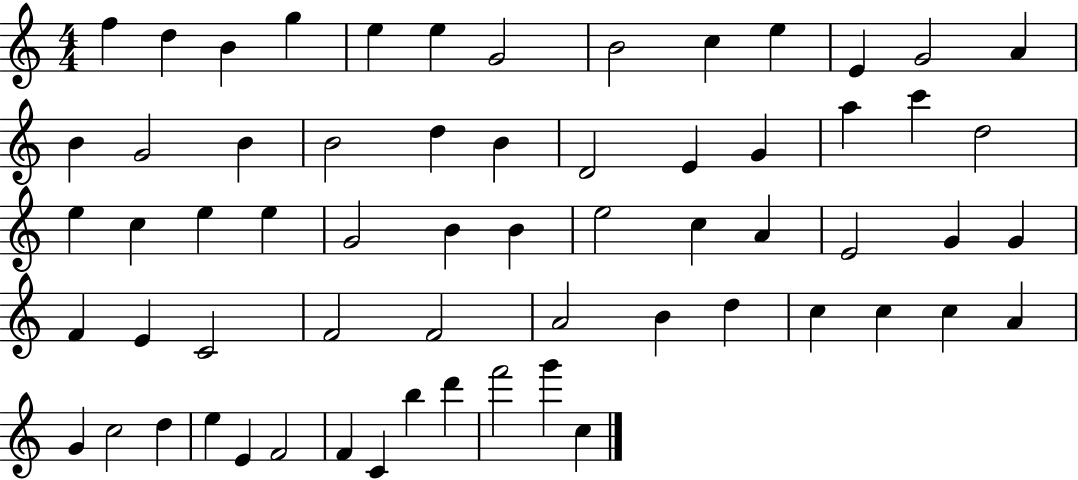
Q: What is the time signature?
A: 4/4